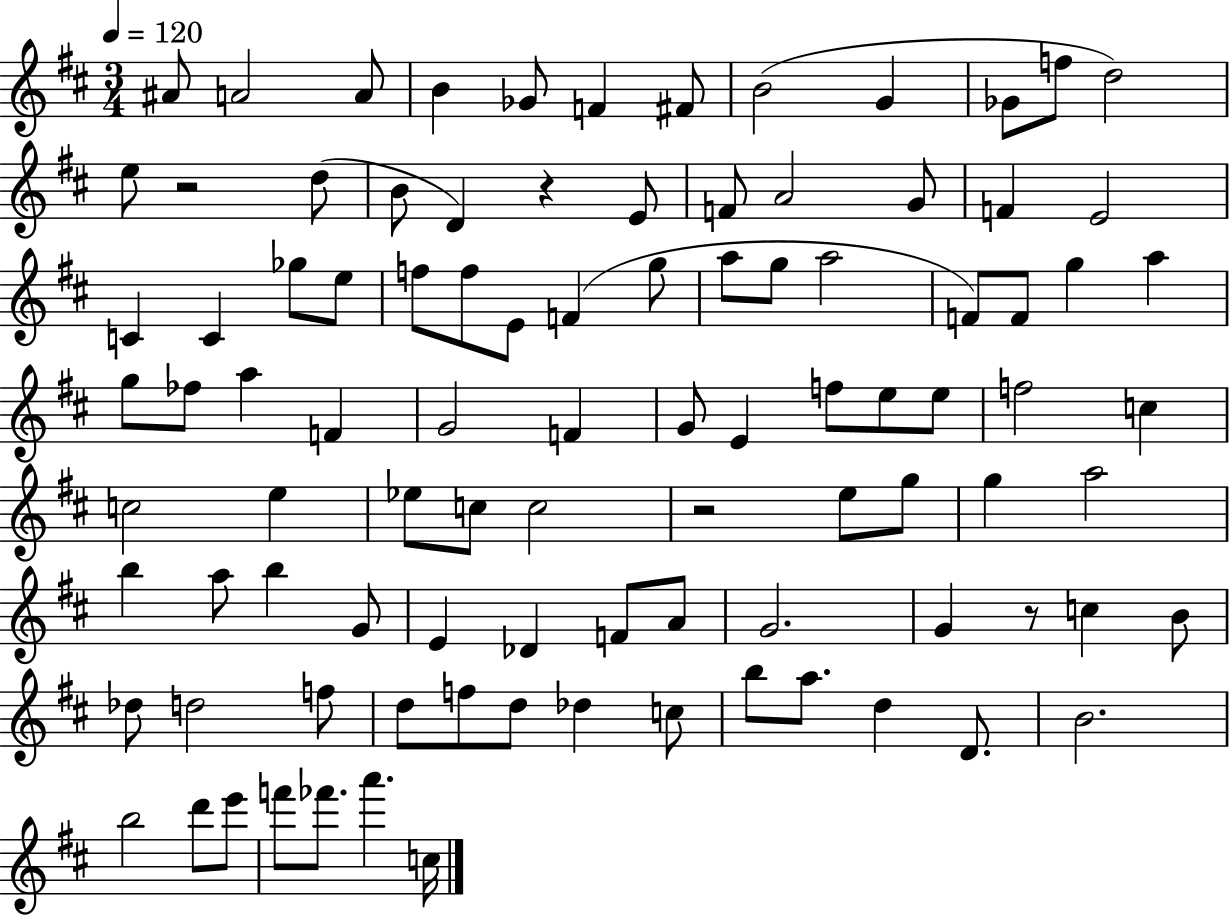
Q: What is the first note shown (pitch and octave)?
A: A#4